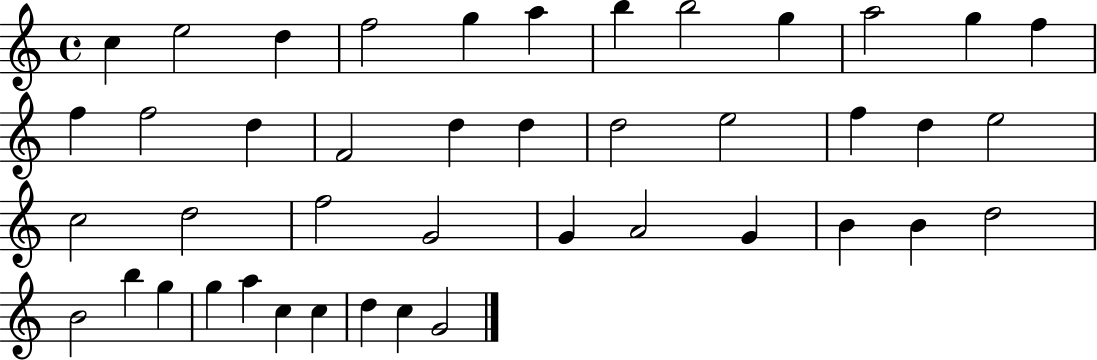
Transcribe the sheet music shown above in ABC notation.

X:1
T:
M:C
L:1/8
K:C
c2 e4 d2 | f4 g2 a2 | b2 b4 g2 | a4 g2 f2 |
f2 f4 d2 | F4 d2 d2 | d4 e4 | f2 d2 e4 |
c4 d4 | f4 G4 | G2 A4 G2 | B2 B2 d4 |
B4 b2 g2 | g2 a2 c2 c2 | d2 c2 G4 |]